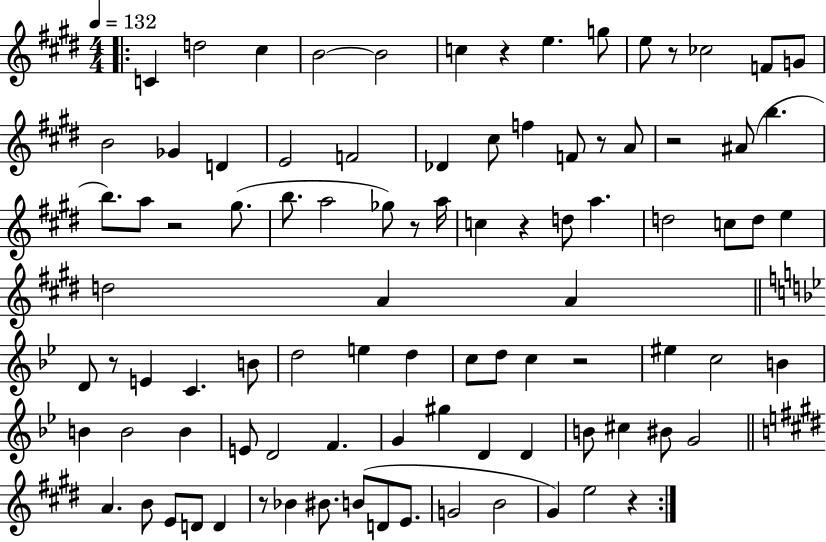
{
  \clef treble
  \numericTimeSignature
  \time 4/4
  \key e \major
  \tempo 4 = 132
  \repeat volta 2 { \bar ".|:" c'4 d''2 cis''4 | b'2~ b'2 | c''4 r4 e''4. g''8 | e''8 r8 ces''2 f'8 g'8 | \break b'2 ges'4 d'4 | e'2 f'2 | des'4 cis''8 f''4 f'8 r8 a'8 | r2 ais'8( b''4. | \break b''8.) a''8 r2 gis''8.( | b''8. a''2 ges''8) r8 a''16 | c''4 r4 d''8 a''4. | d''2 c''8 d''8 e''4 | \break d''2 a'4 a'4 | \bar "||" \break \key bes \major d'8 r8 e'4 c'4. b'8 | d''2 e''4 d''4 | c''8 d''8 c''4 r2 | eis''4 c''2 b'4 | \break b'4 b'2 b'4 | e'8 d'2 f'4. | g'4 gis''4 d'4 d'4 | b'8 cis''4 bis'8 g'2 | \break \bar "||" \break \key e \major a'4. b'8 e'8 d'8 d'4 | r8 bes'4 bis'8. b'8( d'8 e'8. | g'2 b'2 | gis'4) e''2 r4 | \break }
}